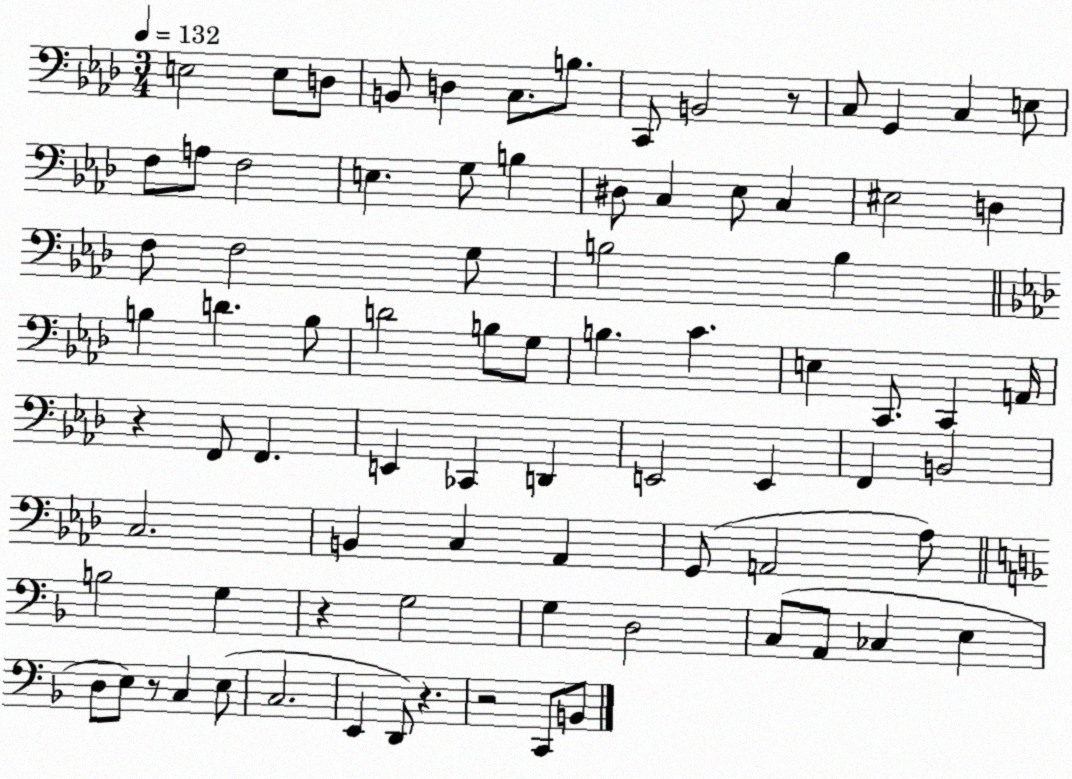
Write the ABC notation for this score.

X:1
T:
M:3/4
L:1/8
Q:1/4=132
K:Ab clef=bass
=E,4 =E, =D, | =B,, =D,2 C,3/2 =B,3/2 | C,, =B,,4 z | C, G,,2 C,2 =E, |
F, =A, F,4 | =E,3 G, =B,2 | ^D, C,2 E, C,2 | ^E,4 =D,2 |
F, F,4 G, | =B,4 =B,2 ||
K:Fm clef=bass
=B,2 =D3 =B, | =D4 =B, G, | =B,3 C3 | =E,2 C,,3/2 C,,2 =A,,/2 |
z2 F,, F,,3 | =E,,2 _C,,2 =D,,2 | =E,,4 =E,,2 | F,,2 =B,,4 |
C,6 | =B,,2 C,2 A,,2 | (G,, =A,,4 _A,) ||
K:Dm clef=bass
=B,4 G,2 | z2 G,4 | G,2 D,4 | (C, A,, _C,2 E,2 |
D, E,) z C,2 (E, | C,6 | E,,2 D,,) z3 | z4 C,, =B,, |]